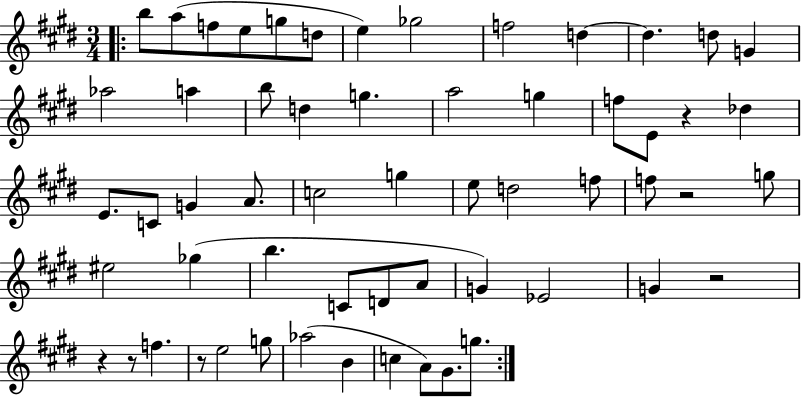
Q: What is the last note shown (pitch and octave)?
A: G5